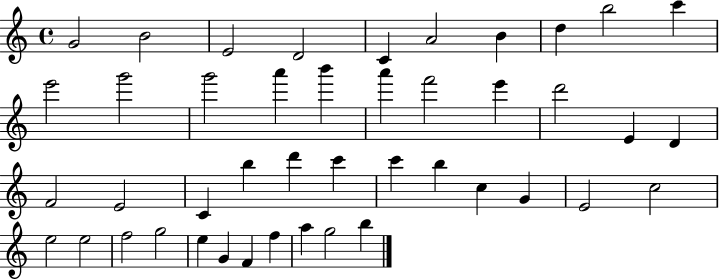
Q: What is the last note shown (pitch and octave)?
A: B5